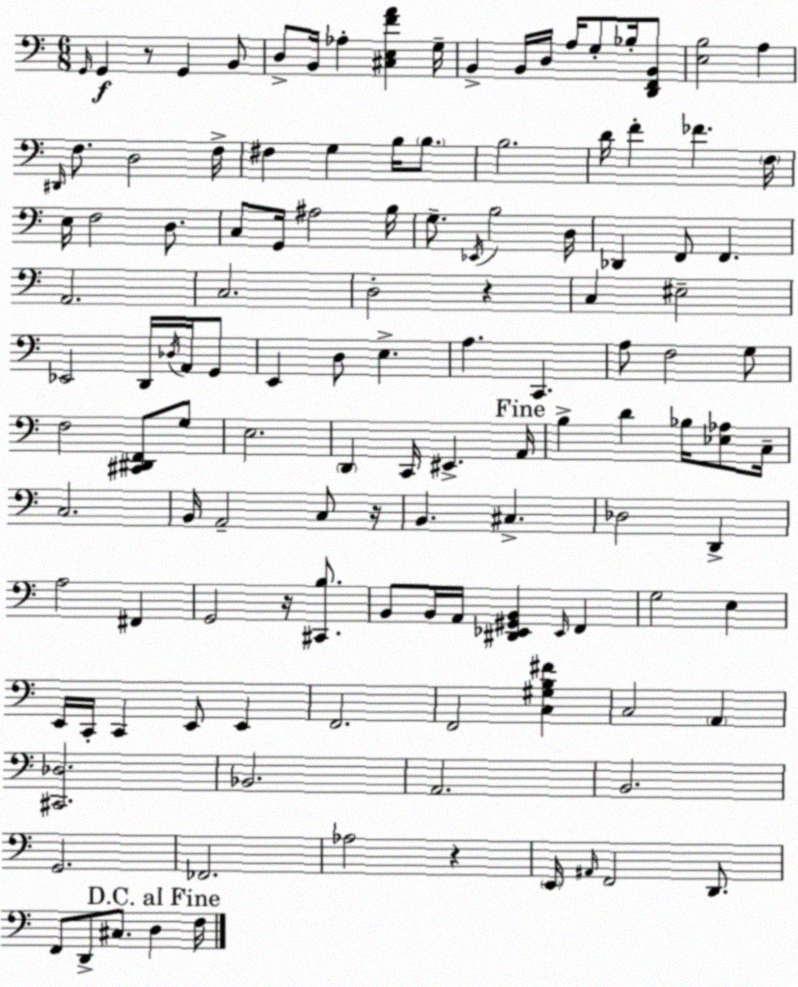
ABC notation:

X:1
T:
M:6/8
L:1/8
K:C clef=bass
{G,,/2} !f!G,,2 z G,,2 B,, | !accent!D, B,,/2 ._A,2 [^C,E,F=A]2 !tenuto!G,/2 | !accent!B,,2 B,,/2 D,/2 A,/2 .G, ._B,/2 [D,,F,,=B,,] | [E,B,]4 A,2 |
{^D,,/2} F,3/2 =D,4 !accent!F,/2 | ^F,2 G,2 B,/2 B,3/2 | B,6 | D/2 .F2 _F3 =F,/2 |
E,/2 F,4 D,3/2 | C, G,,/2 ^A,4 B,/2 | !tenuto!G,3/2 {/_E,,/2} B,4 D,/2 | _D,,2 F,, F,,3 |
A,,6 | C,6 | .D,4 z2 | C,2 !tenuto!^E,4 |
_E,,4 D,,/2 {/_D,/2} A,,/2 G,, | E,,2 D, !accent!E,3 | A,3 C,,3 | A, F,4 G, |
F,4 [^C,,^D,,F,,] G, | E,6 | D,,2 C,,/2 !accent!^E,,3 A,,/2 "^Fine"| !accent!B,2 D2 _B,/2 [_E,_A,] !tenuto!C,/2 |
C,6 | B,,/2 !tenuto!A,,4 C, z/2 | B,,3 !accent!^C,3 | _D,4 !accent!=D,,2 |
A,4 ^F,,2 | G,,4 z/2 [^C,,B,]3/2 | B,, B,,/2 A,,/2 [^D,,_E,,^G,,B,,]2 {_E,,/2} F,,2 | G,4 E,2 |
E,,/2 .C,,/2 C,,2 E,, E,,2 | F,,6 | F,,4 [C,^G,B,^F]2 | C,4 A,,2 |
[^C,,_D,]6 | _B,,6 | A,,6 | B,,6 |
G,,6 | _F,,6 | _A,4 z2 | E,,/2 {^A,,/2} F,,4 D,,3/2 |
F,, !accent!D,, ^C,3/2 D,2 F,/2 "^D.C. al Fine"|]